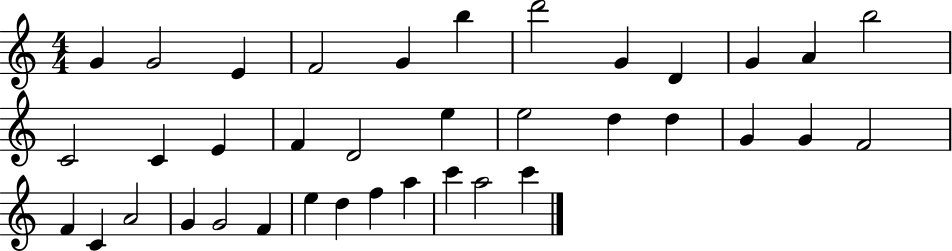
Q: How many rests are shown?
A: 0